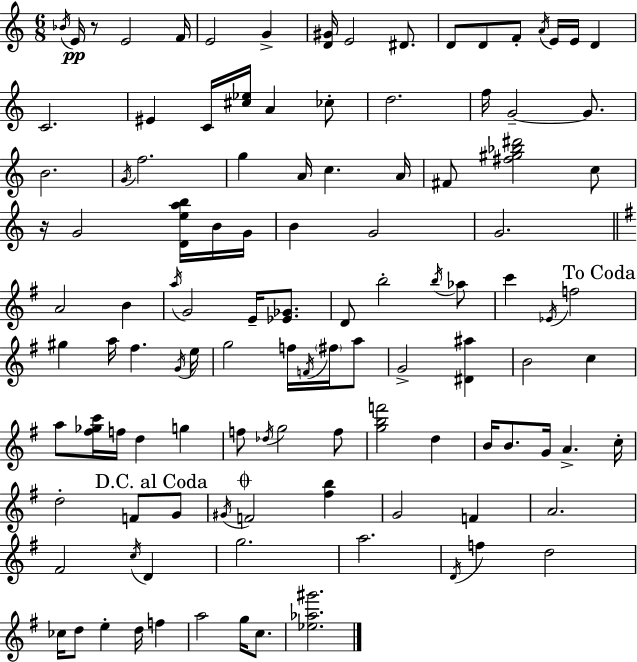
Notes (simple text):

{Bb4/s} E4/s R/e E4/h F4/s E4/h G4/q [D4,G#4]/s E4/h D#4/e. D4/e D4/e F4/e {A4/s} E4/s E4/s D4/q C4/h. E#4/q C4/s [C#5,Eb5]/s A4/q Cb5/e D5/h. F5/s G4/h G4/e. B4/h. {G4/s} F5/h. G5/q A4/s C5/q. A4/s F#4/e [F#5,G#5,Bb5,D#6]/h C5/e R/s G4/h [D4,E5,A5,B5]/s B4/s G4/s B4/q G4/h G4/h. A4/h B4/q {A5/s} G4/h E4/s [Eb4,Gb4]/e. D4/e B5/h {B5/s} Ab5/e C6/q {Eb4/s} F5/h G#5/q A5/s F#5/q. {G4/s} E5/s G5/h F5/s {F4/s} F#5/s A5/e G4/h [D#4,A#5]/q B4/h C5/q A5/e [F#5,Gb5,C6]/s F5/s D5/q G5/q F5/e {Db5/s} G5/h F5/e [G5,B5,F6]/h D5/q B4/s B4/e. G4/s A4/q. C5/s D5/h F4/e G4/e {G#4/s} F4/h [F#5,B5]/q G4/h F4/q A4/h. F#4/h {C5/s} D4/q G5/h. A5/h. {D4/s} F5/q D5/h Cb5/s D5/e E5/q D5/s F5/q A5/h G5/s C5/e. [Eb5,Ab5,G#6]/h.